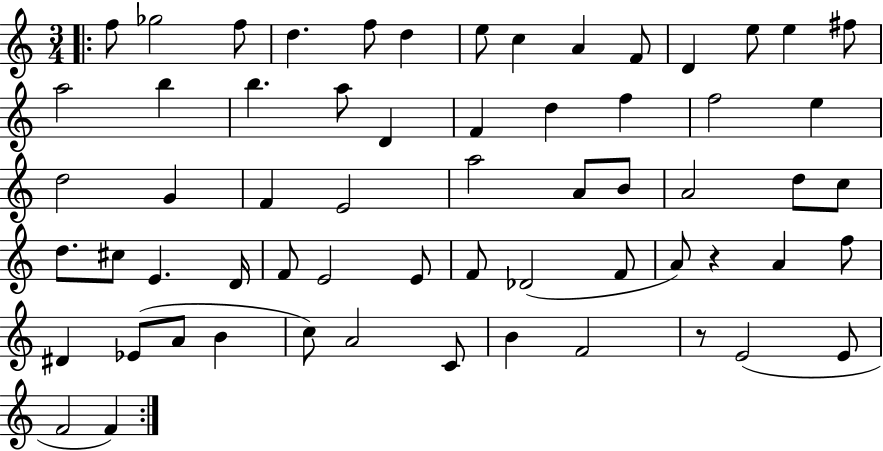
{
  \clef treble
  \numericTimeSignature
  \time 3/4
  \key c \major
  \repeat volta 2 { \bar ".|:" f''8 ges''2 f''8 | d''4. f''8 d''4 | e''8 c''4 a'4 f'8 | d'4 e''8 e''4 fis''8 | \break a''2 b''4 | b''4. a''8 d'4 | f'4 d''4 f''4 | f''2 e''4 | \break d''2 g'4 | f'4 e'2 | a''2 a'8 b'8 | a'2 d''8 c''8 | \break d''8. cis''8 e'4. d'16 | f'8 e'2 e'8 | f'8 des'2( f'8 | a'8) r4 a'4 f''8 | \break dis'4 ees'8( a'8 b'4 | c''8) a'2 c'8 | b'4 f'2 | r8 e'2( e'8 | \break f'2 f'4) | }
}